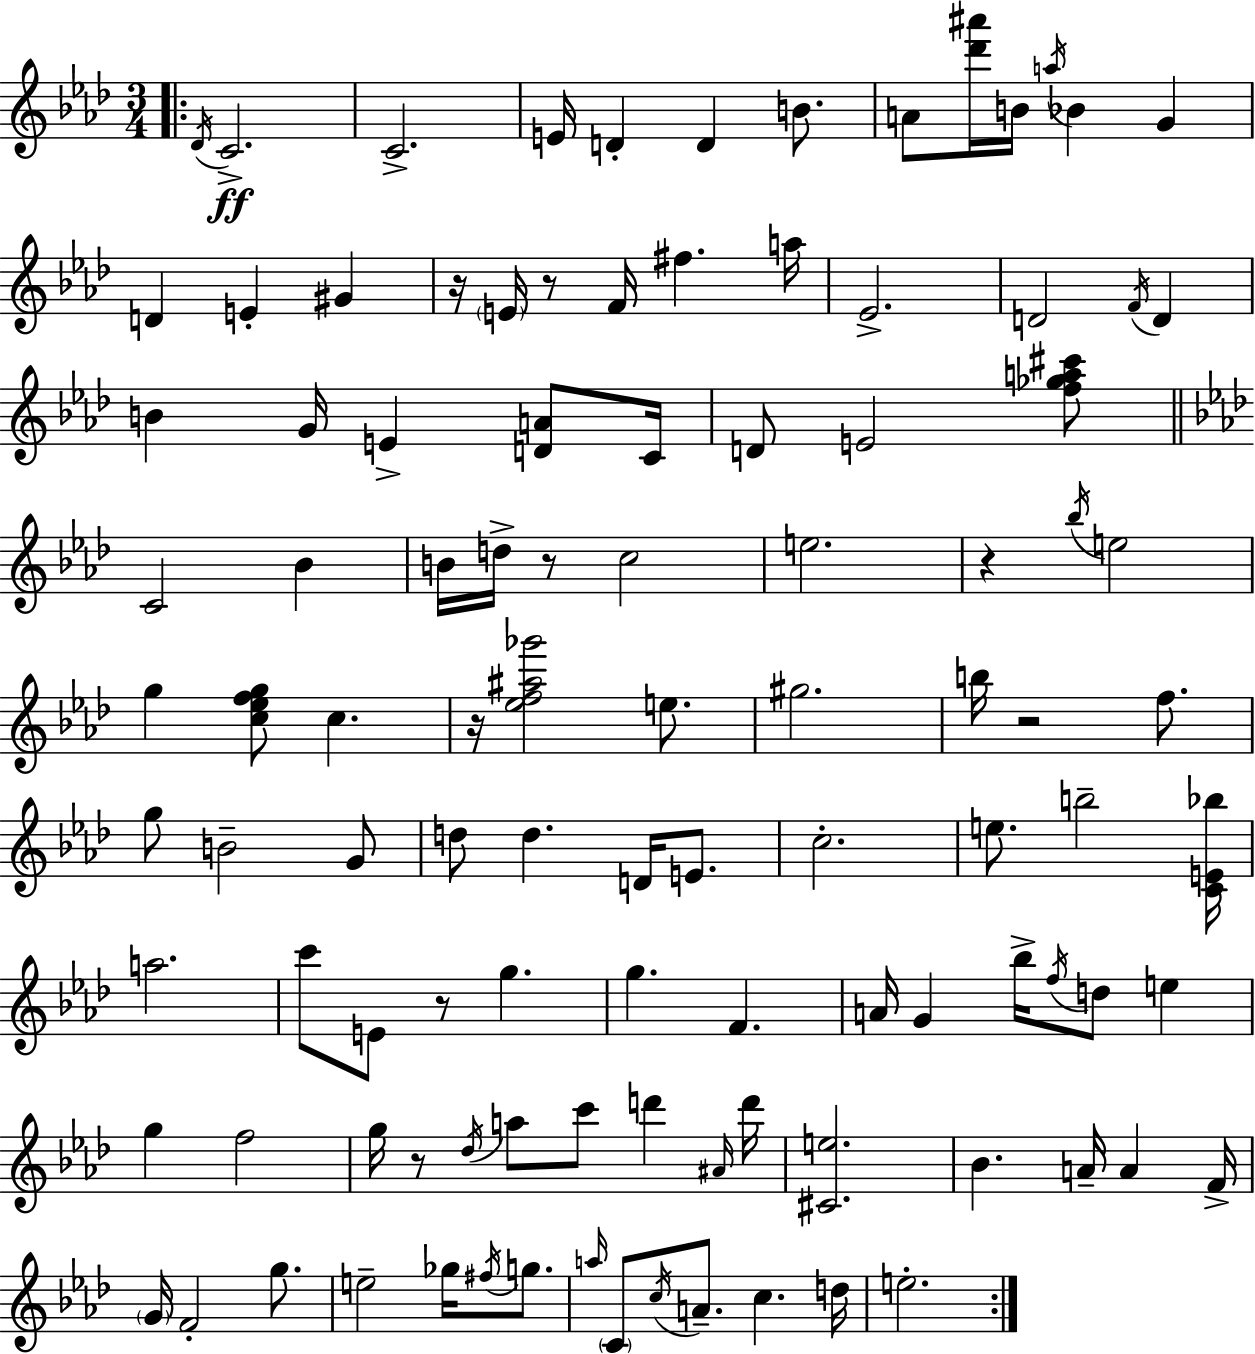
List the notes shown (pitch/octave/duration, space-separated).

{Db4/s} C4/h. C4/h. E4/s D4/q D4/q B4/e. A4/e [Db6,A#6]/s B4/s {A5/s} Bb4/q G4/q D4/q E4/q G#4/q R/s E4/s R/e F4/s F#5/q. A5/s Eb4/h. D4/h {F4/s} D4/q B4/q G4/s E4/q [D4,A4]/e C4/s D4/e E4/h [F5,Gb5,A5,C#6]/e C4/h Bb4/q B4/s D5/s R/e C5/h E5/h. R/q {Bb5/s} E5/h G5/q [C5,Eb5,F5,G5]/e C5/q. R/s [Eb5,F5,A#5,Gb6]/h E5/e. G#5/h. B5/s R/h F5/e. G5/e B4/h G4/e D5/e D5/q. D4/s E4/e. C5/h. E5/e. B5/h [C4,E4,Bb5]/s A5/h. C6/e E4/e R/e G5/q. G5/q. F4/q. A4/s G4/q Bb5/s {F5/s} D5/e E5/q G5/q F5/h G5/s R/e {Db5/s} A5/e C6/e D6/q {A#4/s} D6/s [C#4,E5]/h. Bb4/q. A4/s A4/q F4/s G4/s F4/h G5/e. E5/h Gb5/s {F#5/s} G5/e. {A5/s} C4/e {C5/s} A4/e. C5/q. D5/s E5/h.